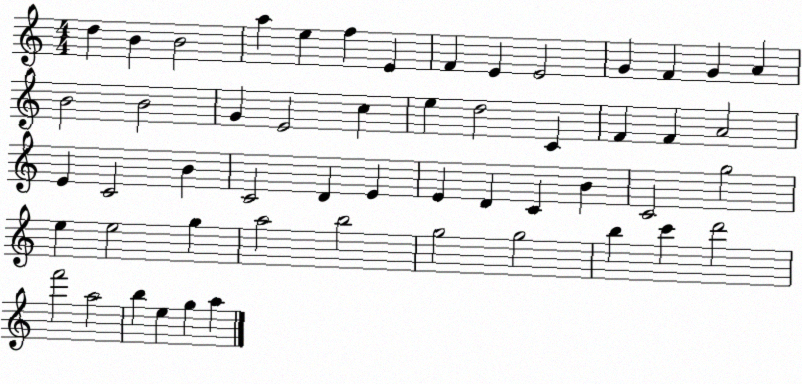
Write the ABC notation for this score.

X:1
T:
M:4/4
L:1/8
K:C
d2 B2 B4 | a2 e2 f2 E2 | F2 E2 E4 | G2 F2 G2 A2 |
B4 B4 | G2 E4 c2 | e2 d4 C2 | F2 F2 A4 |
E2 C4 B2 | C4 D2 E2 | E2 D2 C2 B2 | C4 g4 |
e2 e4 g2 | a4 b4 | g4 g4 | b2 c'2 d'4 |
f'4 a4 | b2 e2 g2 a2 |]